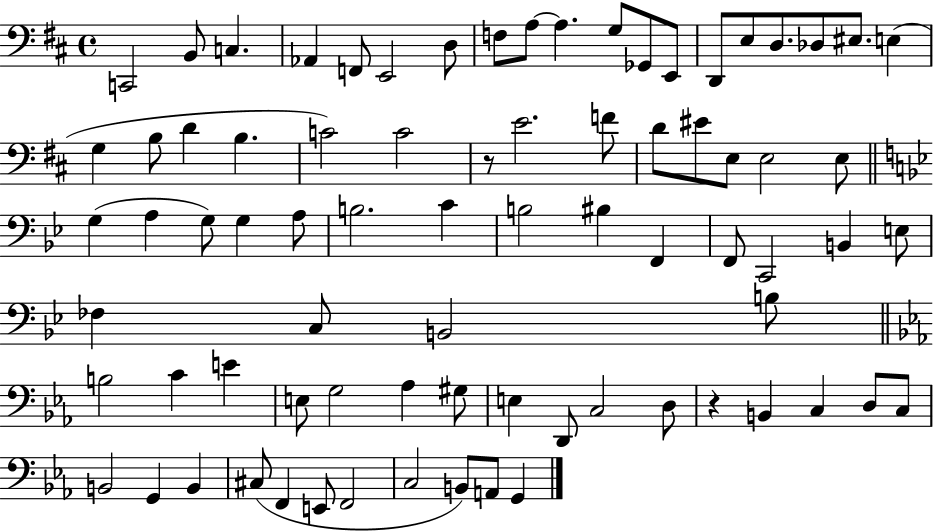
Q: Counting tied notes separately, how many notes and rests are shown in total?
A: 78